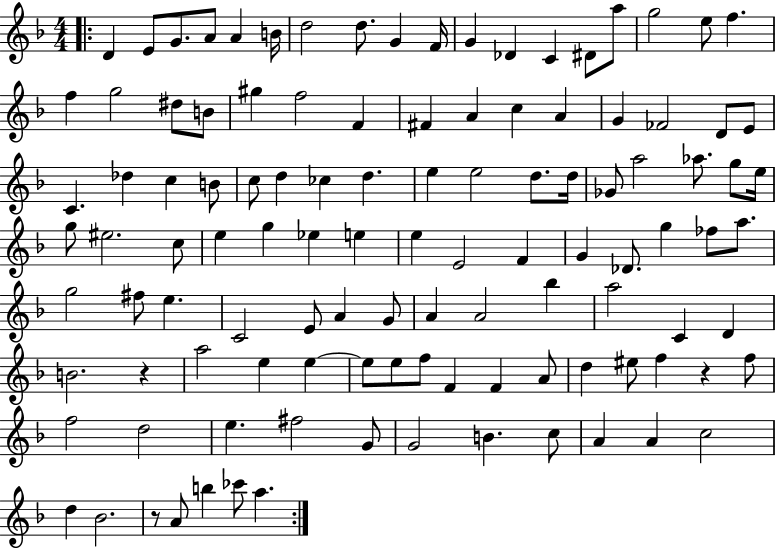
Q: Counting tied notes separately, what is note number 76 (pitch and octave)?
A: A5